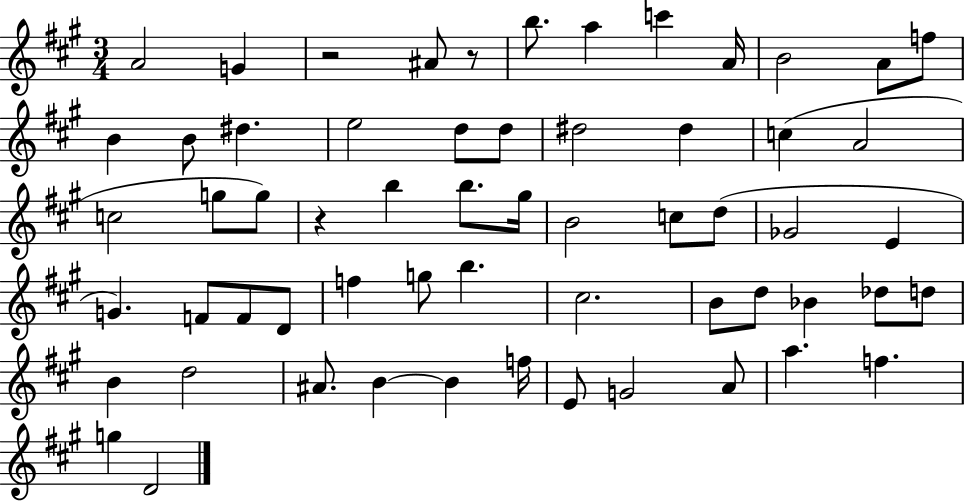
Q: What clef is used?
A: treble